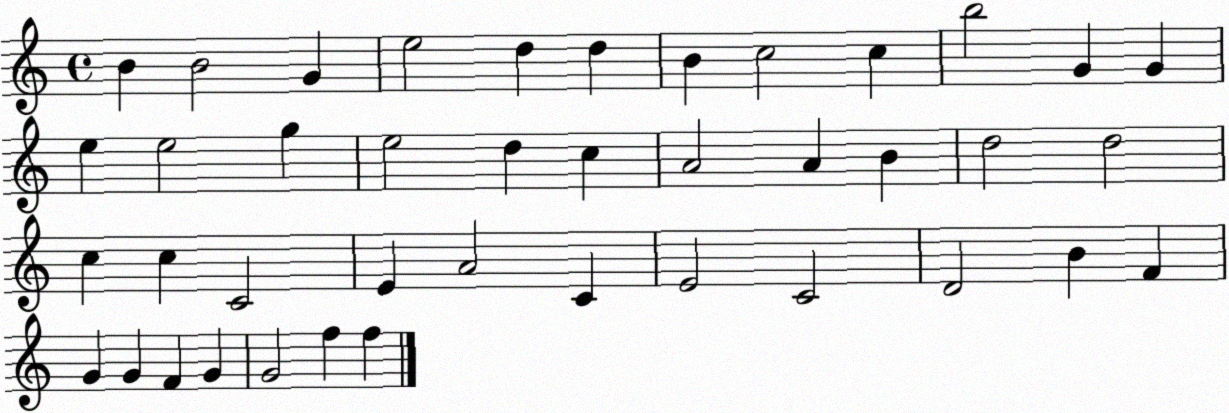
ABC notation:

X:1
T:
M:C
L:1/8
K:C
B2 B4 G2 | e4 d2 d2 | B2 c4 c2 | b4 G2 G2 |
e2 e4 g2 | e4 d2 c2 | A4 A2 B2 | d4 d4 |
c2 c2 C4 | E2 A4 C2 | E4 C4 | D4 B2 F2 |
G2 G2 F2 G2 | G4 f2 f2 |]